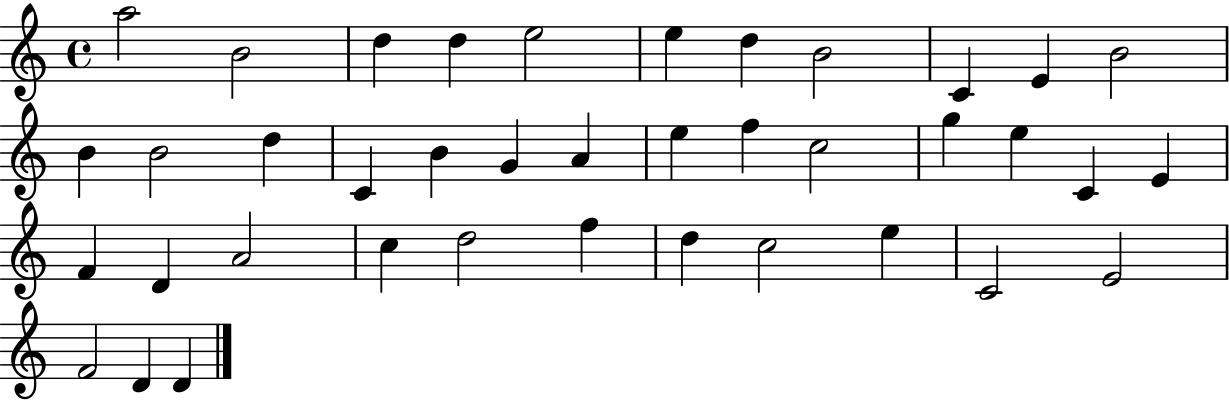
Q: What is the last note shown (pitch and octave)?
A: D4